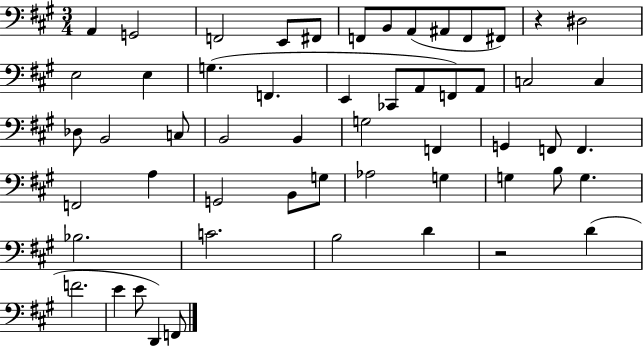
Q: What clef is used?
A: bass